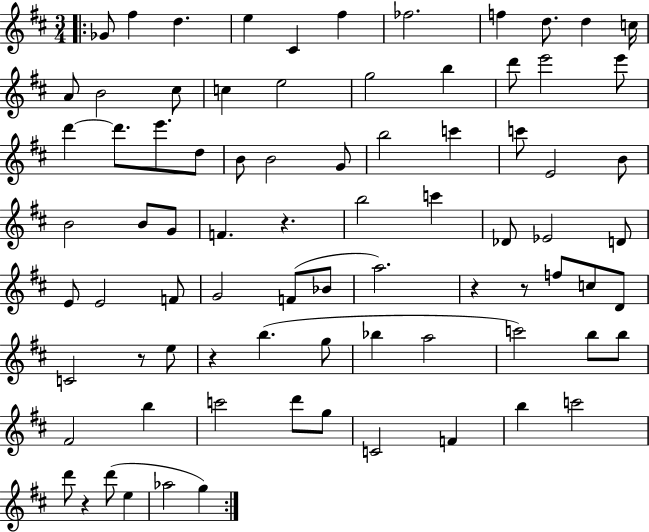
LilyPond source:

{
  \clef treble
  \numericTimeSignature
  \time 3/4
  \key d \major
  \repeat volta 2 { \bar ".|:" ges'8 fis''4 d''4. | e''4 cis'4 fis''4 | fes''2. | f''4 d''8. d''4 c''16 | \break a'8 b'2 cis''8 | c''4 e''2 | g''2 b''4 | d'''8 e'''2 e'''8 | \break d'''4~ d'''8. e'''8. d''8 | b'8 b'2 g'8 | b''2 c'''4 | c'''8 e'2 b'8 | \break b'2 b'8 g'8 | f'4. r4. | b''2 c'''4 | des'8 ees'2 d'8 | \break e'8 e'2 f'8 | g'2 f'8( bes'8 | a''2.) | r4 r8 f''8 c''8 d'8 | \break c'2 r8 e''8 | r4 b''4.( g''8 | bes''4 a''2 | c'''2) b''8 b''8 | \break fis'2 b''4 | c'''2 d'''8 g''8 | c'2 f'4 | b''4 c'''2 | \break d'''8 r4 d'''8( e''4 | aes''2 g''4) | }
}